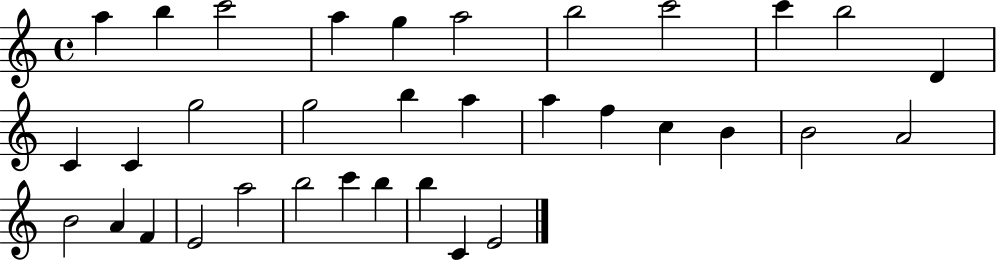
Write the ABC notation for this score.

X:1
T:
M:C
L:1/8
K:C
a2 b2 c'4 | a2 g2 a4 | b4 c'4 | c'2 b4 D2 |
C2 C2 g4 | g4 b2 a2 | a2 f2 c2 B2 | B4 A4 |
B4 A2 F2 | E4 a4 | b4 c'2 b2 | b2 C2 E4 |]